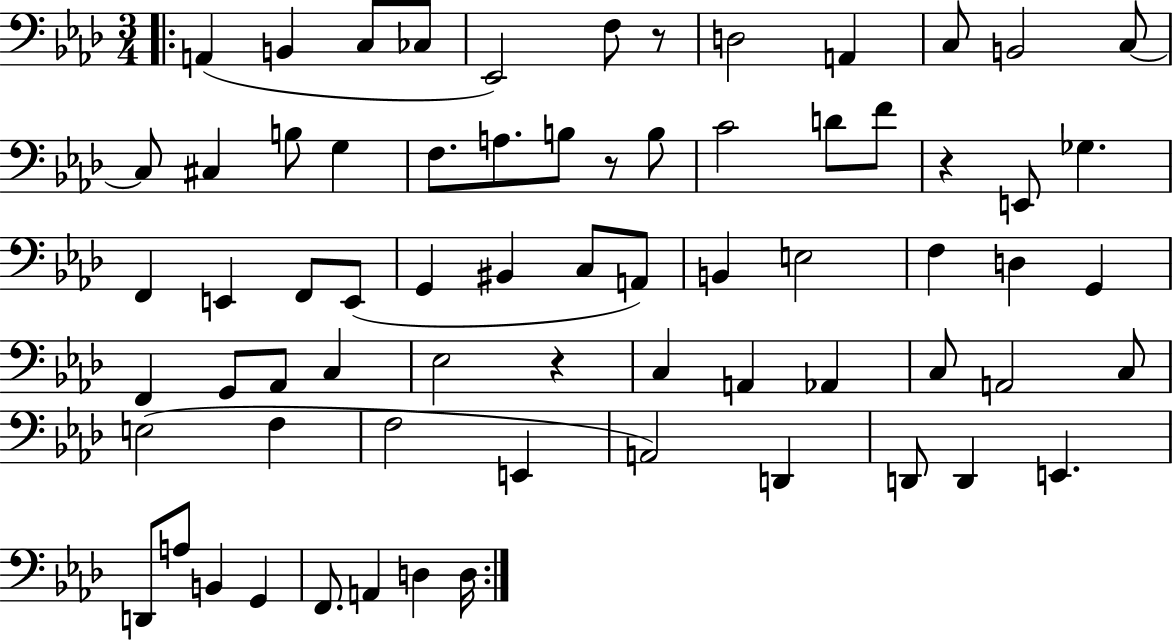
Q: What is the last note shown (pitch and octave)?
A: D3